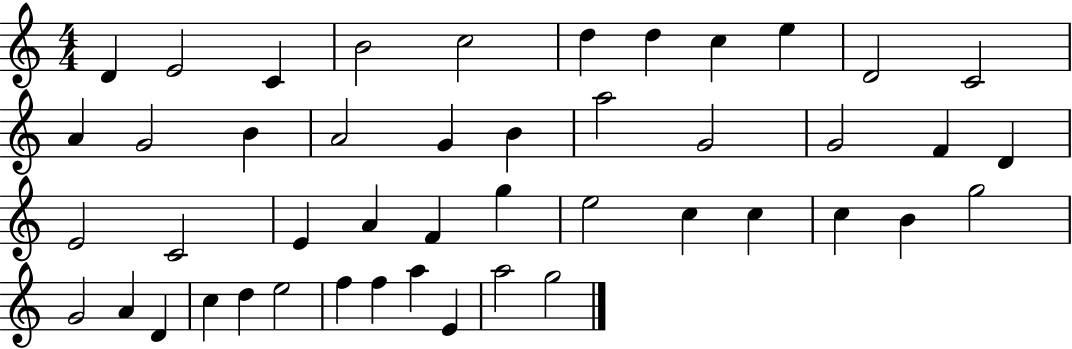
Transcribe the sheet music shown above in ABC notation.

X:1
T:
M:4/4
L:1/8
K:C
D2 E4 C2 | B4 c4 | d2 d2 c2 e2 | D4 C4 |
A2 G4 B2 | A4 G2 B2 | a4 G4 | G4 F2 D2 |
E4 C4 | E2 A2 F2 g2 | e4 c2 c2 | c2 B2 g4 |
G4 A2 D2 | c2 d2 e4 | f2 f2 a2 E2 | a4 g4 |]